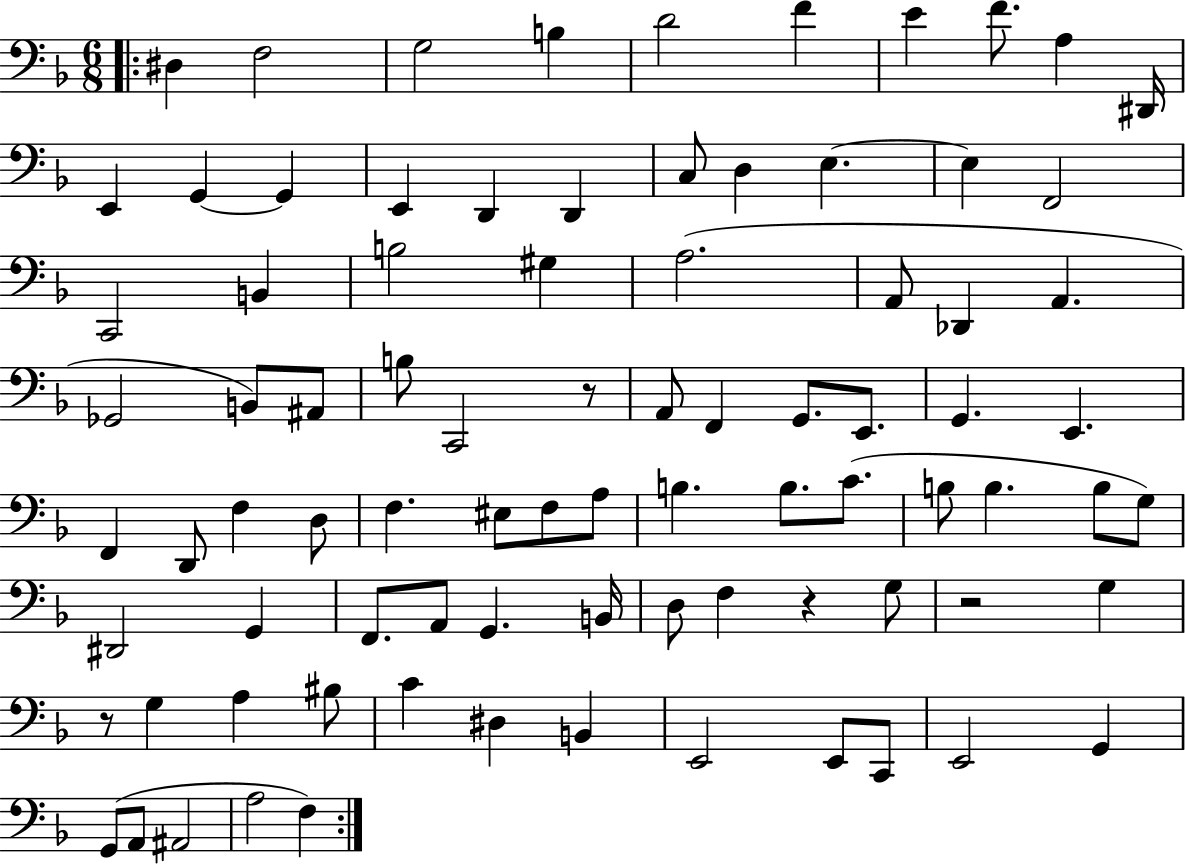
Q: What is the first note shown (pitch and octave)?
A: D#3